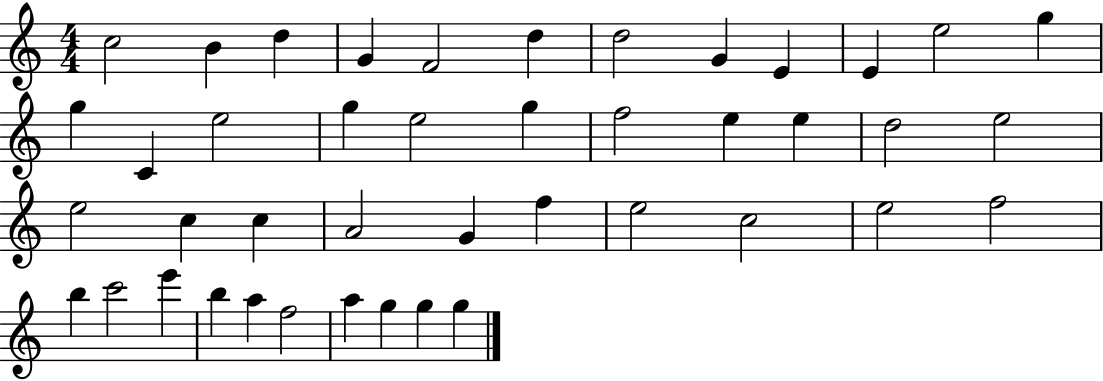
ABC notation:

X:1
T:
M:4/4
L:1/8
K:C
c4 B2 d2 | G2 F4 d2 | d4 G2 E2 | E2 e4 g2 |
g2 C2 e4 | g2 e4 g2 | f4 e2 e2 | d4 e4 |
e4 c2 c2 | A4 G2 f2 | e4 c4 | e4 f4 |
b2 c'4 e'2 | b2 a2 f4 | a2 g2 g2 g2 |]